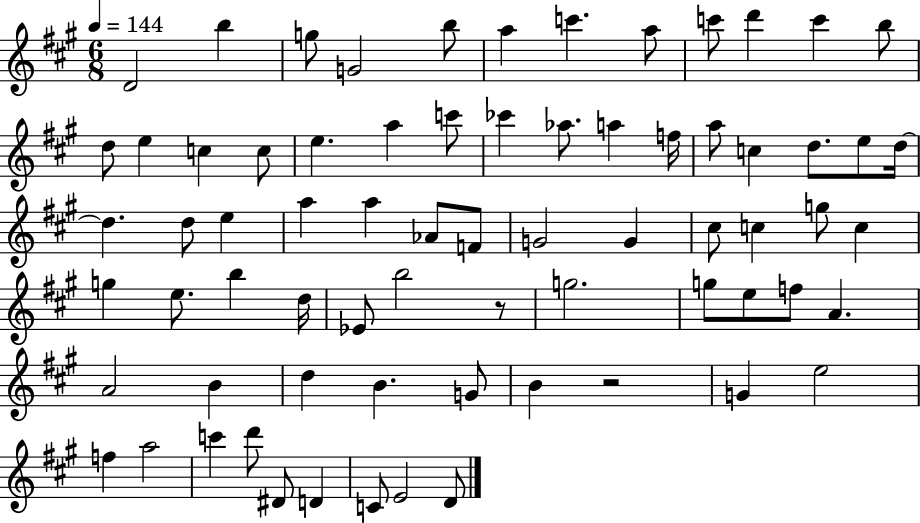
{
  \clef treble
  \numericTimeSignature
  \time 6/8
  \key a \major
  \tempo 4 = 144
  d'2 b''4 | g''8 g'2 b''8 | a''4 c'''4. a''8 | c'''8 d'''4 c'''4 b''8 | \break d''8 e''4 c''4 c''8 | e''4. a''4 c'''8 | ces'''4 aes''8. a''4 f''16 | a''8 c''4 d''8. e''8 d''16~ | \break d''4. d''8 e''4 | a''4 a''4 aes'8 f'8 | g'2 g'4 | cis''8 c''4 g''8 c''4 | \break g''4 e''8. b''4 d''16 | ees'8 b''2 r8 | g''2. | g''8 e''8 f''8 a'4. | \break a'2 b'4 | d''4 b'4. g'8 | b'4 r2 | g'4 e''2 | \break f''4 a''2 | c'''4 d'''8 dis'8 d'4 | c'8 e'2 d'8 | \bar "|."
}